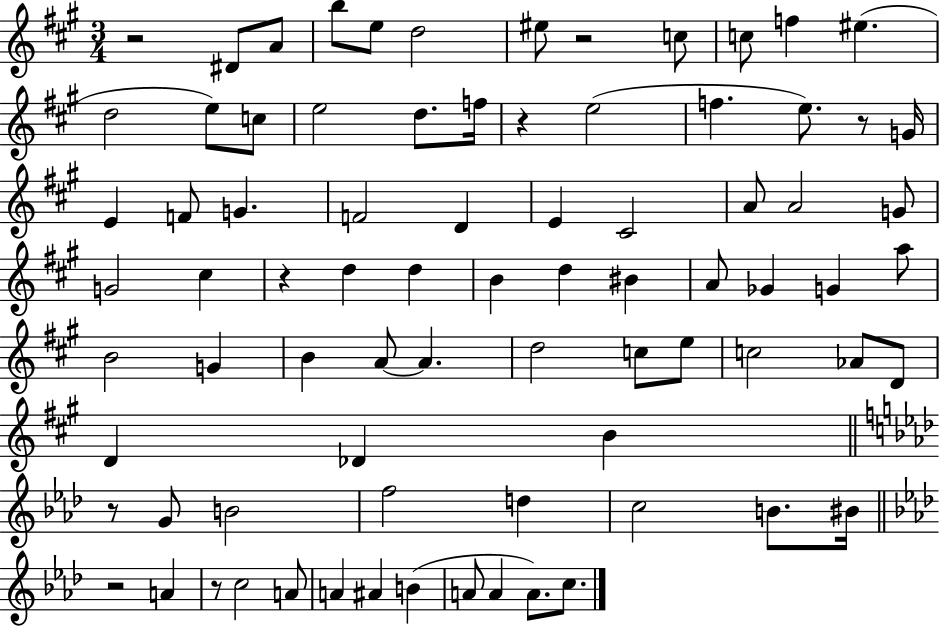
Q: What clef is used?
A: treble